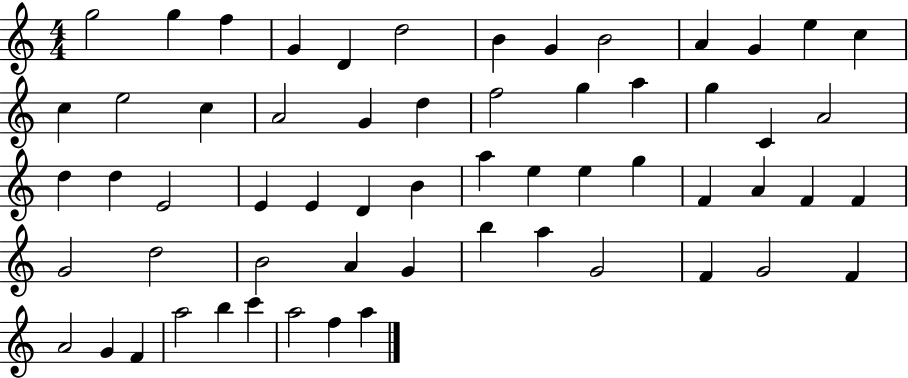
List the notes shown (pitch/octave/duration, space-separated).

G5/h G5/q F5/q G4/q D4/q D5/h B4/q G4/q B4/h A4/q G4/q E5/q C5/q C5/q E5/h C5/q A4/h G4/q D5/q F5/h G5/q A5/q G5/q C4/q A4/h D5/q D5/q E4/h E4/q E4/q D4/q B4/q A5/q E5/q E5/q G5/q F4/q A4/q F4/q F4/q G4/h D5/h B4/h A4/q G4/q B5/q A5/q G4/h F4/q G4/h F4/q A4/h G4/q F4/q A5/h B5/q C6/q A5/h F5/q A5/q